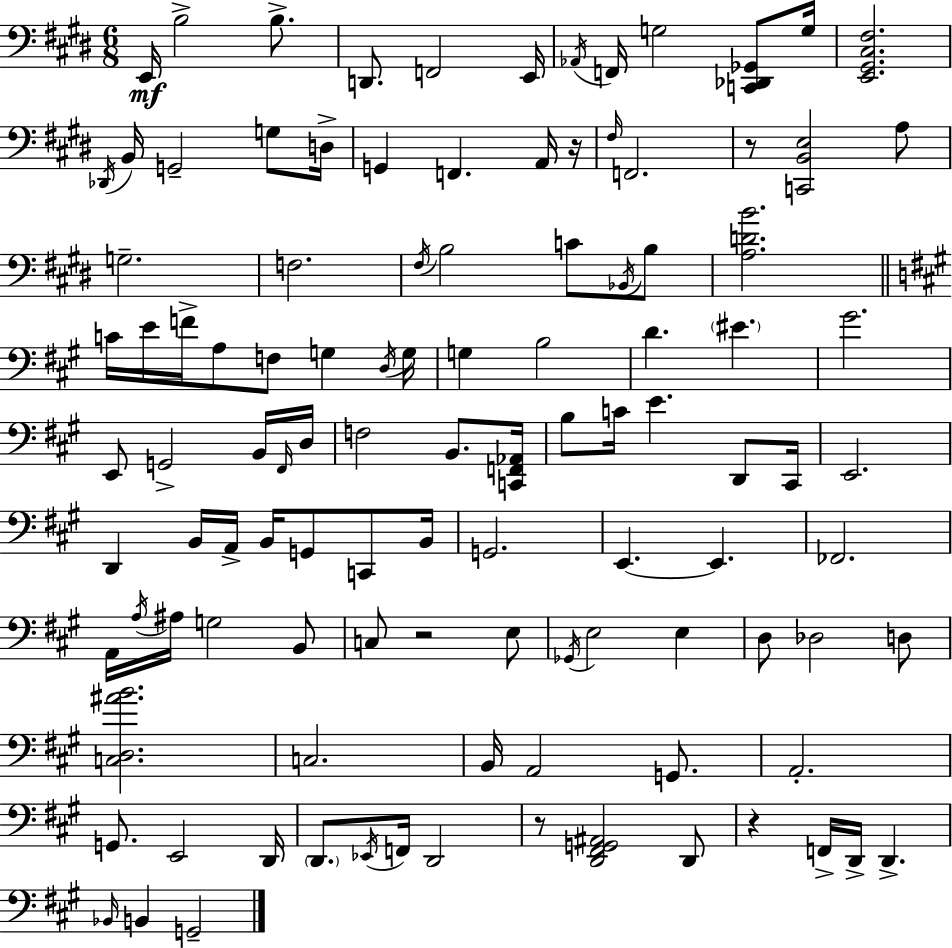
{
  \clef bass
  \numericTimeSignature
  \time 6/8
  \key e \major
  e,16\mf b2-> b8.-> | d,8. f,2 e,16 | \acciaccatura { aes,16 } f,16 g2 <c, des, ges,>8 g16 | <e, gis, cis fis>2. | \break \acciaccatura { des,16 } b,16 g,2-- g8 d16-> | g,4 f,4. a,16 r16 | \grace { fis16 } f,2. | r8 <c, b, e>2 a8 | \break g2.-- | f2. | \acciaccatura { fis16 } b2 c'8 \acciaccatura { bes,16 } b8 | <a d' b'>2. | \break \bar "||" \break \key a \major c'16 e'16 f'16-> a8 f8 g4 \acciaccatura { d16 } g16 | g4 b2 | d'4. \parenthesize eis'4. | gis'2. | \break e,8 g,2-> b,16 \grace { fis,16 } d16 | f2 b,8. <c, f, aes,>16 | b8 c'16 e'4. d,8 cis,16 | e,2. | \break d,4 b,16 a,16-> b,16 g,8 c,8 b,16 | g,2. | e,4.~ e,4. | fes,2. | \break a,16 \acciaccatura { a16 } ais16 g2 b,8 | c8 r2 e8 | \acciaccatura { ges,16 } e2 e4 | d8 des2 d8 | \break <c d ais' b'>2. | c2. | b,16 a,2 g,8. | a,2.-. | \break g,8. e,2 d,16 | \parenthesize d,8. \acciaccatura { ees,16 } f,16 d,2 | r8 <d, fis, g, ais,>2 d,8 | r4 f,16-> d,16-> d,4.-> | \break \grace { bes,16 } b,4 g,2-- | \bar "|."
}